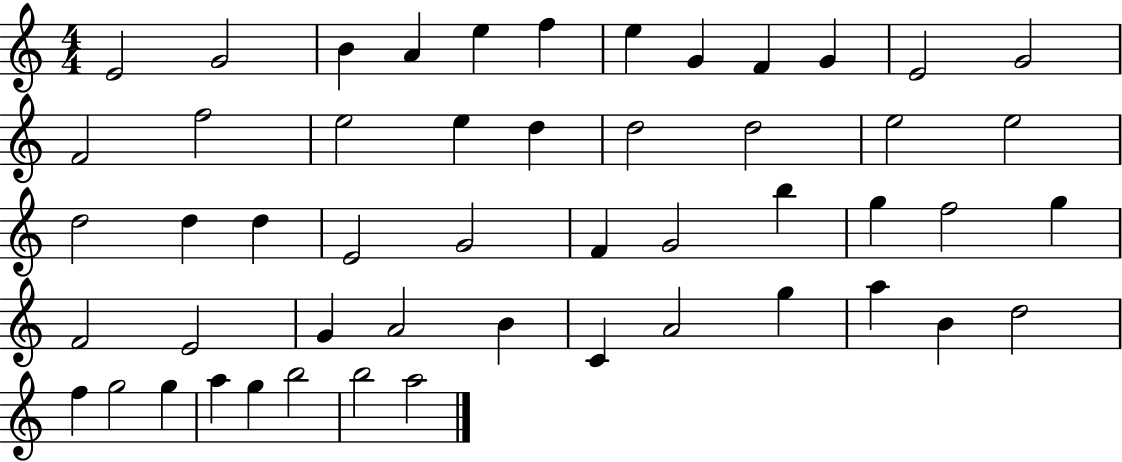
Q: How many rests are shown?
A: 0